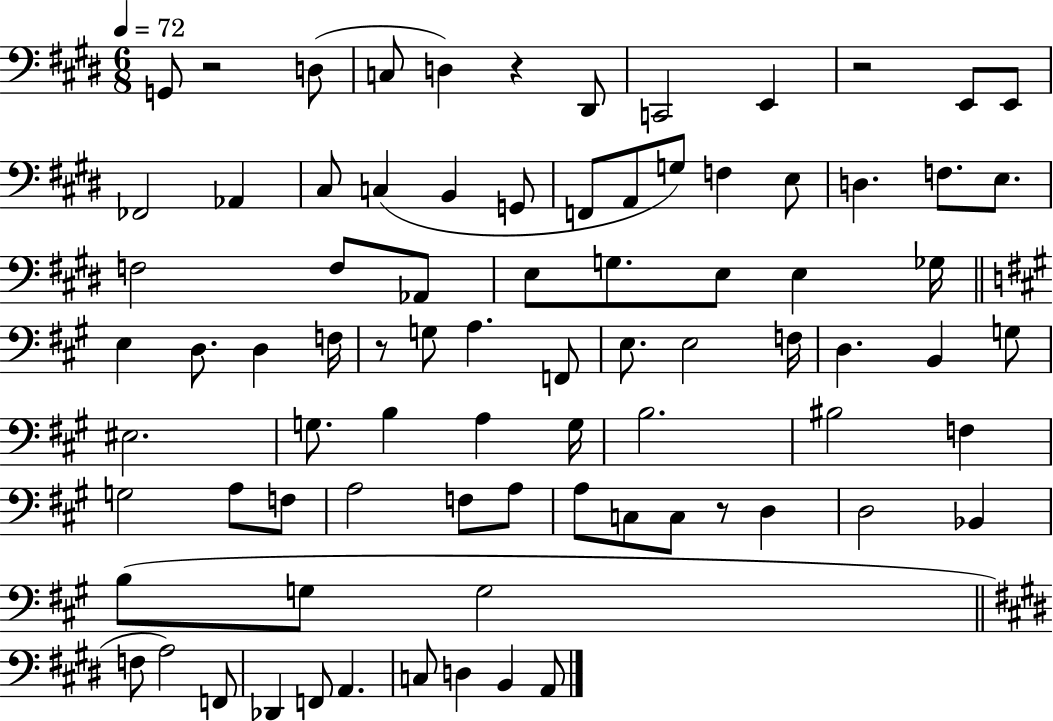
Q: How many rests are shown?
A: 5